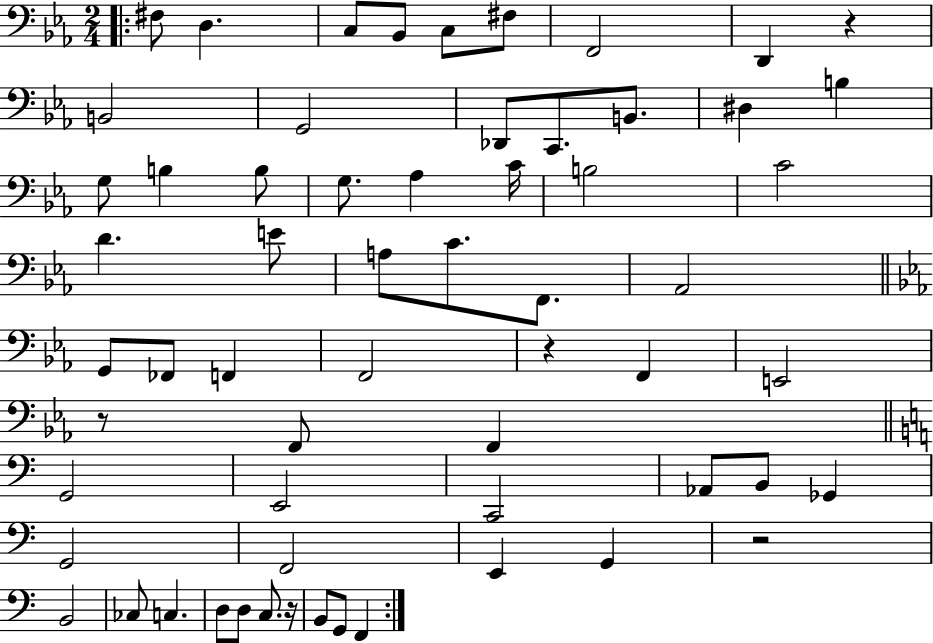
F#3/e D3/q. C3/e Bb2/e C3/e F#3/e F2/h D2/q R/q B2/h G2/h Db2/e C2/e. B2/e. D#3/q B3/q G3/e B3/q B3/e G3/e. Ab3/q C4/s B3/h C4/h D4/q. E4/e A3/e C4/e. F2/e. Ab2/h G2/e Fb2/e F2/q F2/h R/q F2/q E2/h R/e F2/e F2/q G2/h E2/h C2/h Ab2/e B2/e Gb2/q G2/h F2/h E2/q G2/q R/h B2/h Cb3/e C3/q. D3/e D3/e C3/e. R/s B2/e G2/e F2/q